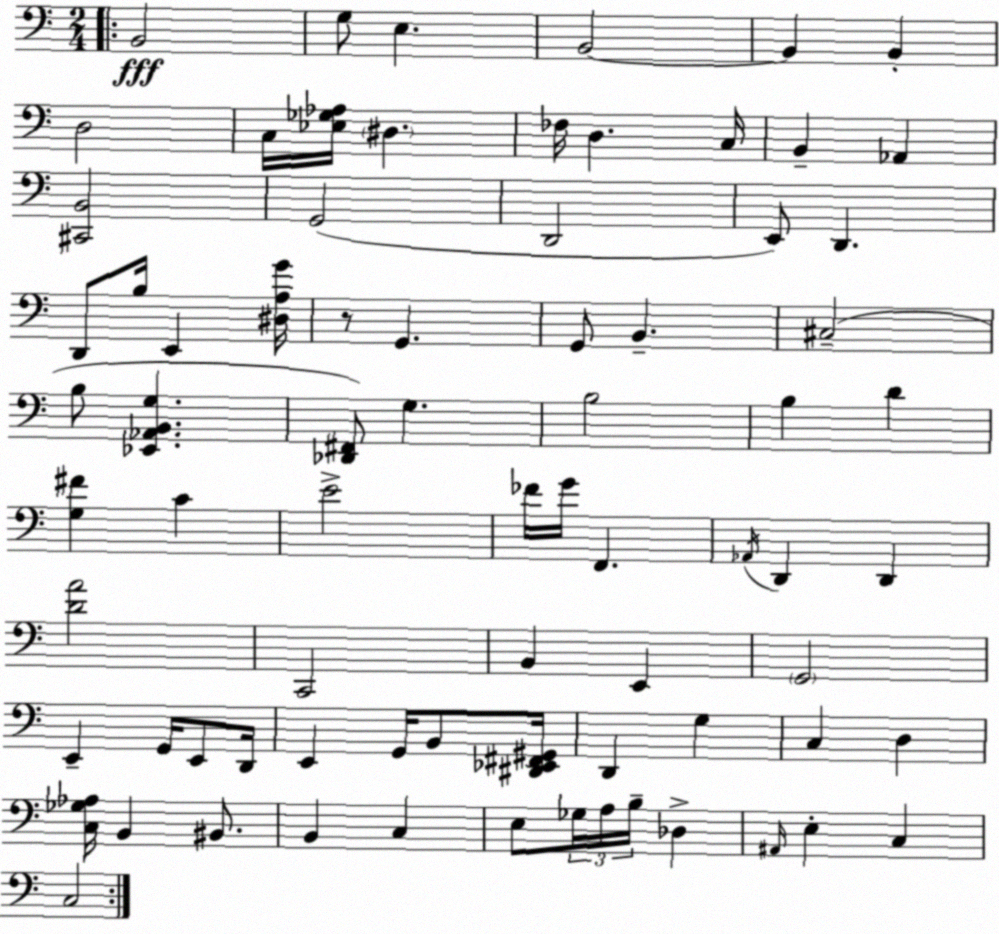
X:1
T:
M:2/4
L:1/8
K:Am clef=bass
|: !fff!B,,4 | G, E,3 | B,,4- | B,,2 .B,,2 |
D,4 | C,/2 [_E,_G,_A,]/2 ^D,3 | _F,/2 D,3 C,/2 | !tenuto!B,,2 _A,,2 |
[^C,,B,,]4 | (G,,4 | D,,4 | E,,) D,,3 |
D,, B,/2 E,,2 [^D,A,G]/2 | z G,,3 | G,, !tenuto!B,,3 | (!tenuto!^C,4 |
B, [_E,,_A,,B,,G,]3 | [_D,,^F,,]) G,3 | B,4 | B,2 D2 |
[G,^F]2 C2 | !accent!E4 | _F/2 G/2 =F,,3 | {/_A,,/2} D,,2 D,,2 |
[DA]4 | C,,4 | B,,2 E,,2 | G,,4 |
!tenuto!E,,2 G,,/2 E,, D,,/2 | E,,2 G,,/2 B,, [^D,,_E,,^F,,^G,,]/2 | D,,2 G,2 | C,2 D,2 |
[C,_G,_A,]/2 B,,2 ^B,,3/2 | B,,2 C,2 | E, (3_G,/2 A,/2 !tenuto!B,/2 !accent!_D,2 | {^A,,/2} .E,2 C,2 |
C,4 :|